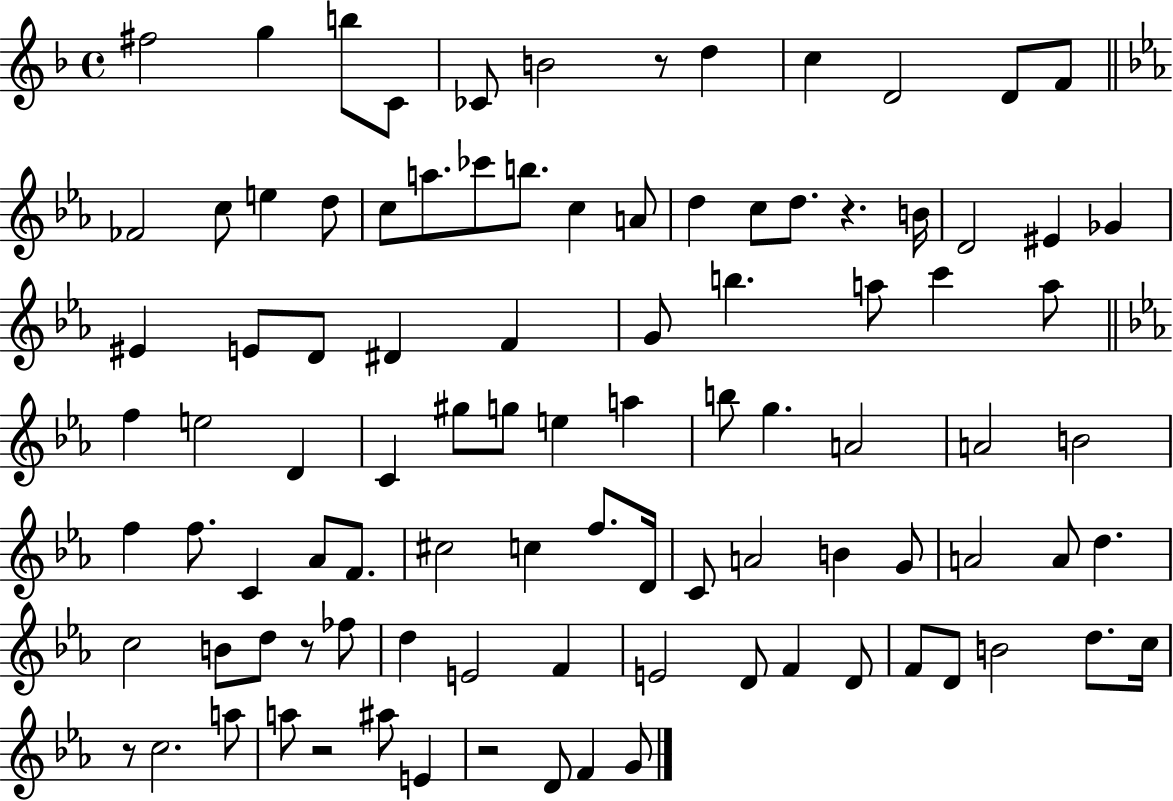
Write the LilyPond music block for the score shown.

{
  \clef treble
  \time 4/4
  \defaultTimeSignature
  \key f \major
  fis''2 g''4 b''8 c'8 | ces'8 b'2 r8 d''4 | c''4 d'2 d'8 f'8 | \bar "||" \break \key c \minor fes'2 c''8 e''4 d''8 | c''8 a''8. ces'''8 b''8. c''4 a'8 | d''4 c''8 d''8. r4. b'16 | d'2 eis'4 ges'4 | \break eis'4 e'8 d'8 dis'4 f'4 | g'8 b''4. a''8 c'''4 a''8 | \bar "||" \break \key ees \major f''4 e''2 d'4 | c'4 gis''8 g''8 e''4 a''4 | b''8 g''4. a'2 | a'2 b'2 | \break f''4 f''8. c'4 aes'8 f'8. | cis''2 c''4 f''8. d'16 | c'8 a'2 b'4 g'8 | a'2 a'8 d''4. | \break c''2 b'8 d''8 r8 fes''8 | d''4 e'2 f'4 | e'2 d'8 f'4 d'8 | f'8 d'8 b'2 d''8. c''16 | \break r8 c''2. a''8 | a''8 r2 ais''8 e'4 | r2 d'8 f'4 g'8 | \bar "|."
}